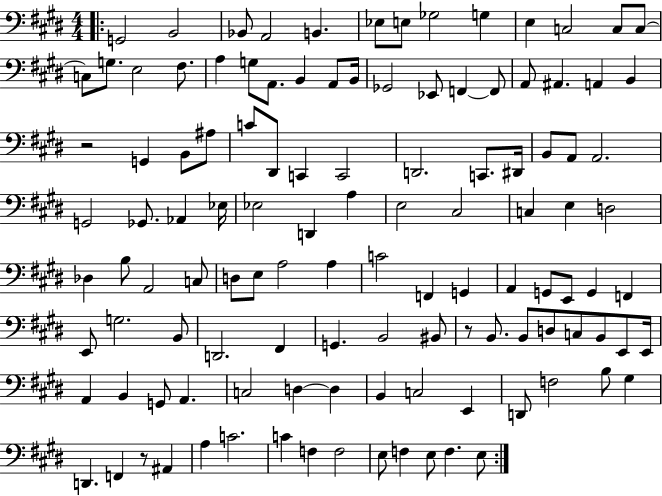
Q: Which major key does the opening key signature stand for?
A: E major